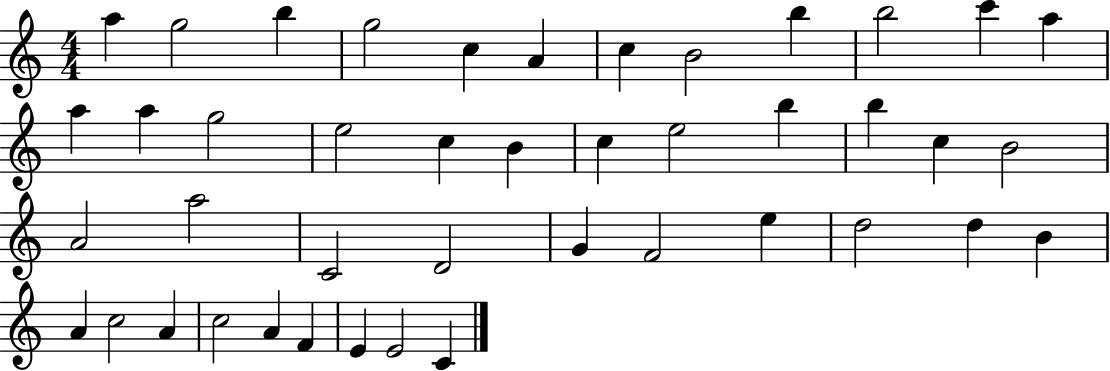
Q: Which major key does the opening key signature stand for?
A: C major